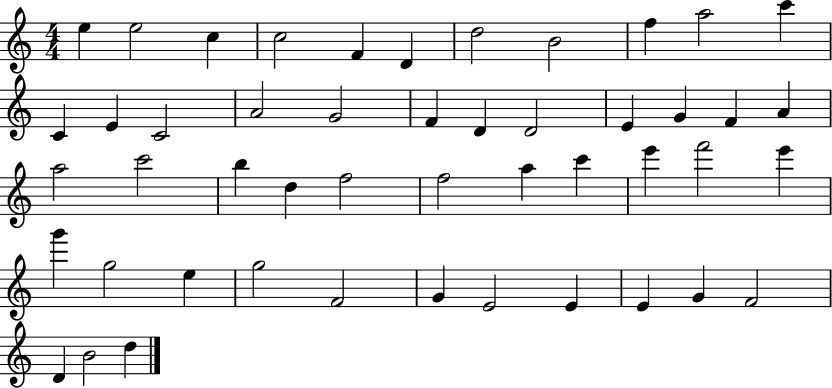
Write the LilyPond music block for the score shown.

{
  \clef treble
  \numericTimeSignature
  \time 4/4
  \key c \major
  e''4 e''2 c''4 | c''2 f'4 d'4 | d''2 b'2 | f''4 a''2 c'''4 | \break c'4 e'4 c'2 | a'2 g'2 | f'4 d'4 d'2 | e'4 g'4 f'4 a'4 | \break a''2 c'''2 | b''4 d''4 f''2 | f''2 a''4 c'''4 | e'''4 f'''2 e'''4 | \break g'''4 g''2 e''4 | g''2 f'2 | g'4 e'2 e'4 | e'4 g'4 f'2 | \break d'4 b'2 d''4 | \bar "|."
}